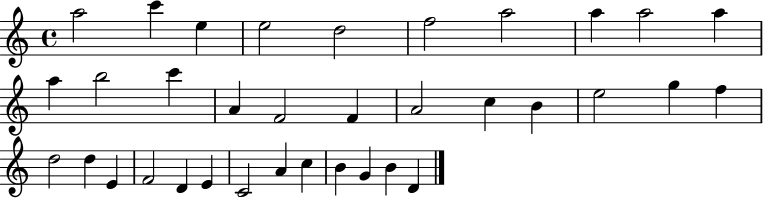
{
  \clef treble
  \time 4/4
  \defaultTimeSignature
  \key c \major
  a''2 c'''4 e''4 | e''2 d''2 | f''2 a''2 | a''4 a''2 a''4 | \break a''4 b''2 c'''4 | a'4 f'2 f'4 | a'2 c''4 b'4 | e''2 g''4 f''4 | \break d''2 d''4 e'4 | f'2 d'4 e'4 | c'2 a'4 c''4 | b'4 g'4 b'4 d'4 | \break \bar "|."
}